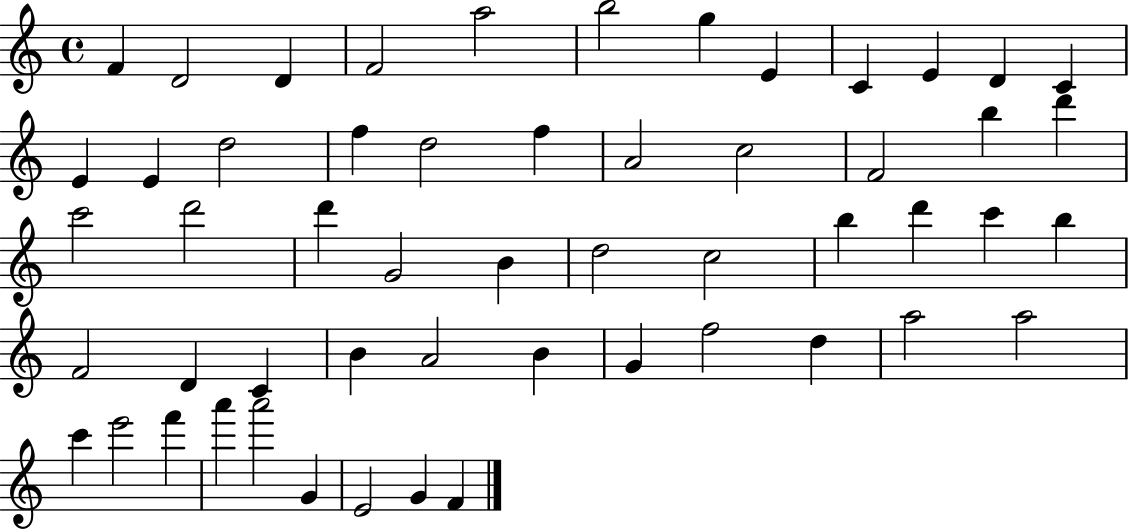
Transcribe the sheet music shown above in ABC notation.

X:1
T:
M:C
L:1/8
K:C
F2 D4 D2 | F4 a4 | b4 g2 E2 | C2 E2 D2 C2 |
E2 E2 d4 | f2 d4 f2 | A4 c4 | F4 b2 d'2 |
c'4 d'4 | d'2 G4 B2 | d4 c4 | b2 d'2 c'2 b2 |
F4 D2 C2 | B2 A4 B2 | G2 f4 d2 | a4 a4 |
c'2 e'4 f'2 | a'2 a'4 G2 | E4 G2 F2 |]